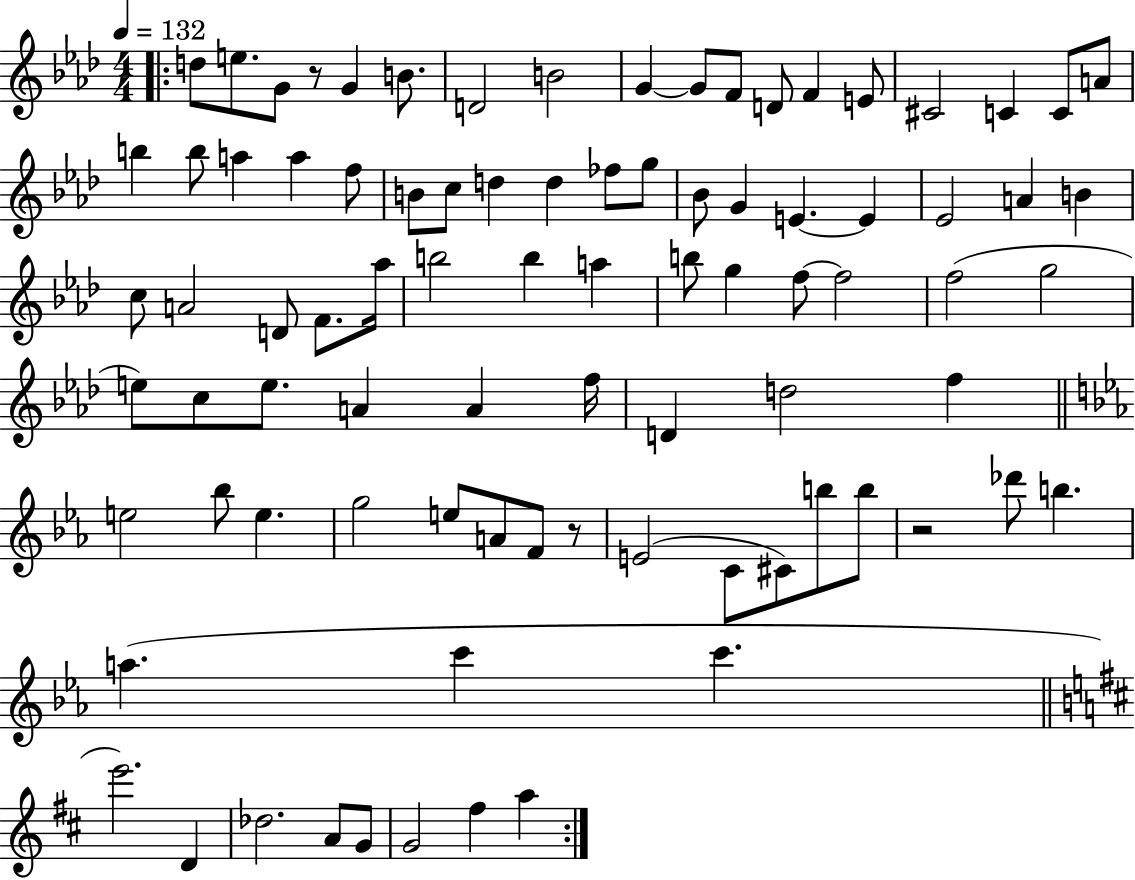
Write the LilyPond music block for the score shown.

{
  \clef treble
  \numericTimeSignature
  \time 4/4
  \key aes \major
  \tempo 4 = 132
  \repeat volta 2 { \bar ".|:" d''8 e''8. g'8 r8 g'4 b'8. | d'2 b'2 | g'4~ g'8 f'8 d'8 f'4 e'8 | cis'2 c'4 c'8 a'8 | \break b''4 b''8 a''4 a''4 f''8 | b'8 c''8 d''4 d''4 fes''8 g''8 | bes'8 g'4 e'4.~ e'4 | ees'2 a'4 b'4 | \break c''8 a'2 d'8 f'8. aes''16 | b''2 b''4 a''4 | b''8 g''4 f''8~ f''2 | f''2( g''2 | \break e''8) c''8 e''8. a'4 a'4 f''16 | d'4 d''2 f''4 | \bar "||" \break \key c \minor e''2 bes''8 e''4. | g''2 e''8 a'8 f'8 r8 | e'2( c'8 cis'8) b''8 b''8 | r2 des'''8 b''4. | \break a''4.( c'''4 c'''4. | \bar "||" \break \key d \major e'''2.) d'4 | des''2. a'8 g'8 | g'2 fis''4 a''4 | }
}